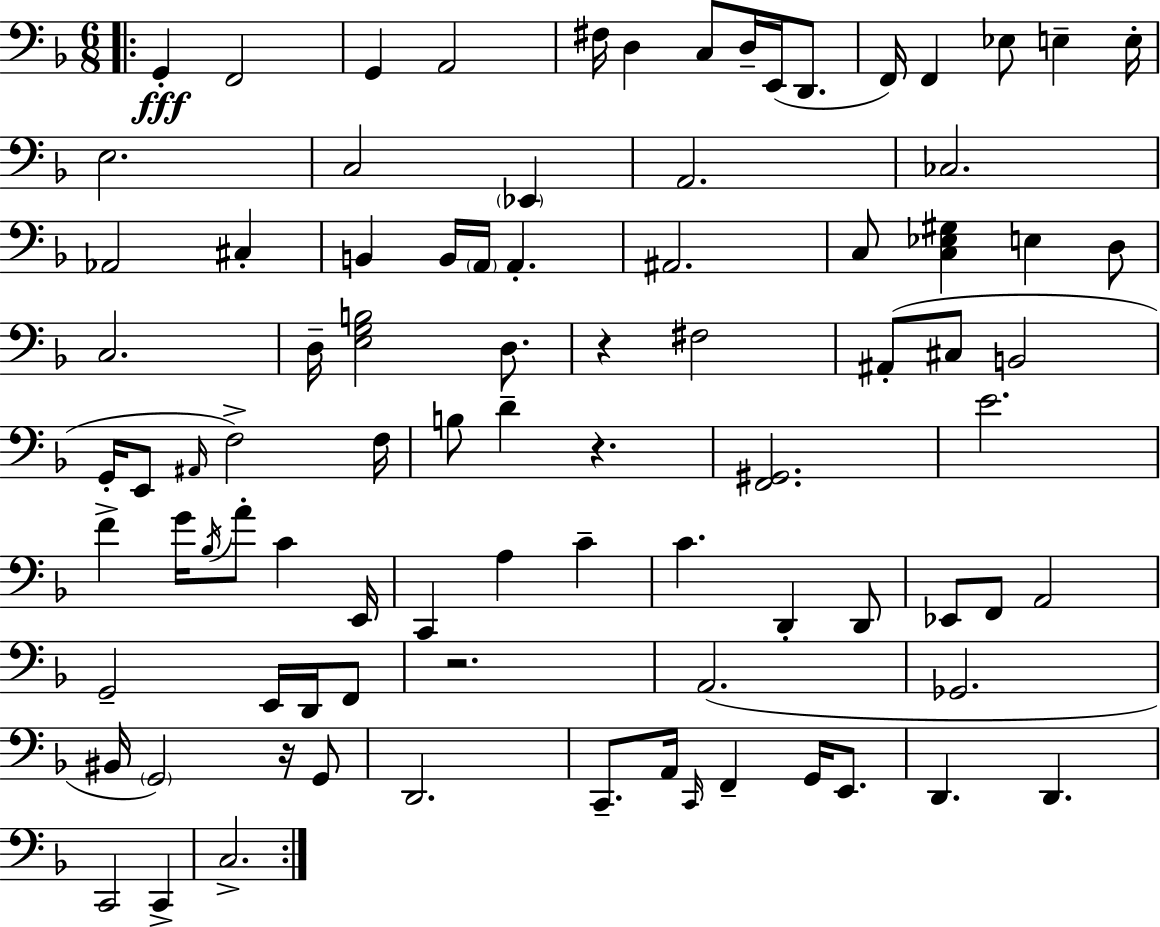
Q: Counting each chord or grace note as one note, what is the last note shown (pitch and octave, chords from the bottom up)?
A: C3